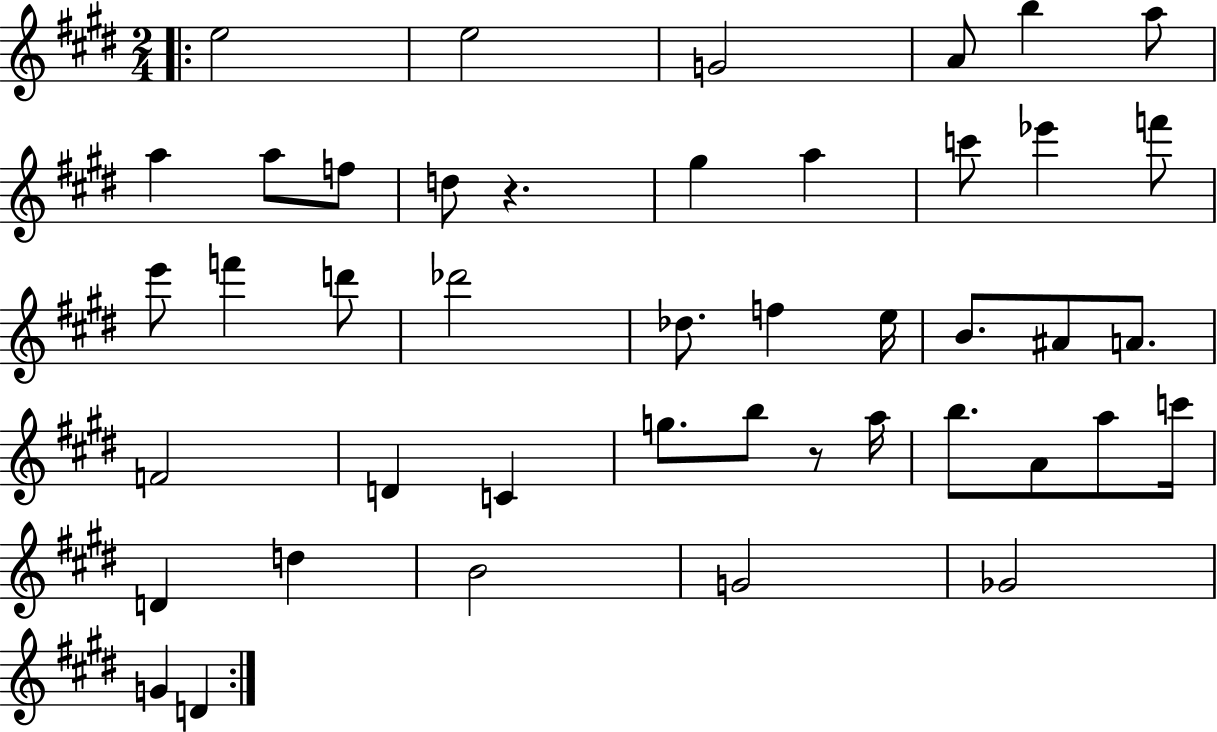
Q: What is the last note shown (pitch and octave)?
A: D4